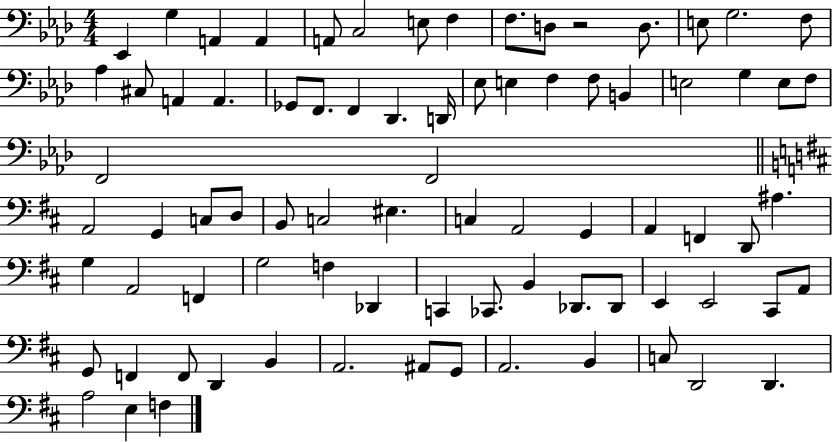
X:1
T:
M:4/4
L:1/8
K:Ab clef=bass
E,,2 G,2 =A,,2 =A,,2 | =A,, C,4 =E, F,2 | F,3/2 =D, z4 =D,3/2 | =E, G,6 F, |
A,2 ^C, =A,,2 =A,,3 | _G,, F,,3/2 F,,2 D,,3 =D,,/2 | E, =E,2 F,2 F, =B,,2 | =E,4 G,2 =E, F, |
F,,4 F,,4 ||
K:Bm clef=bass
A,,4 G,,2 =C, D, | B,, =C,4 ^E,3 | =C,2 A,,4 G,,2 | A,,2 =F,,2 D,, ^A,3 |
G,2 A,,4 =F,,2 | G,4 =F,2 _D,,2 | =C,,2 _C,,3/2 B,,2 _D,,3/2 _D,, | E,,2 E,,4 C,, A,, |
G,, =F,,2 =F,, D,,2 B,,2 | A,,6 ^A,, G,, | A,,6 B,,2 | =C, D,,4 D,,3 |
A,4 E,2 =F,2 |]